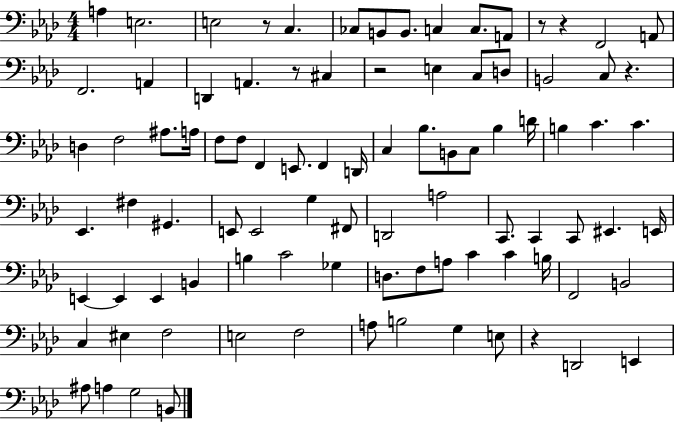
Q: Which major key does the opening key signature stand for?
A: Ab major